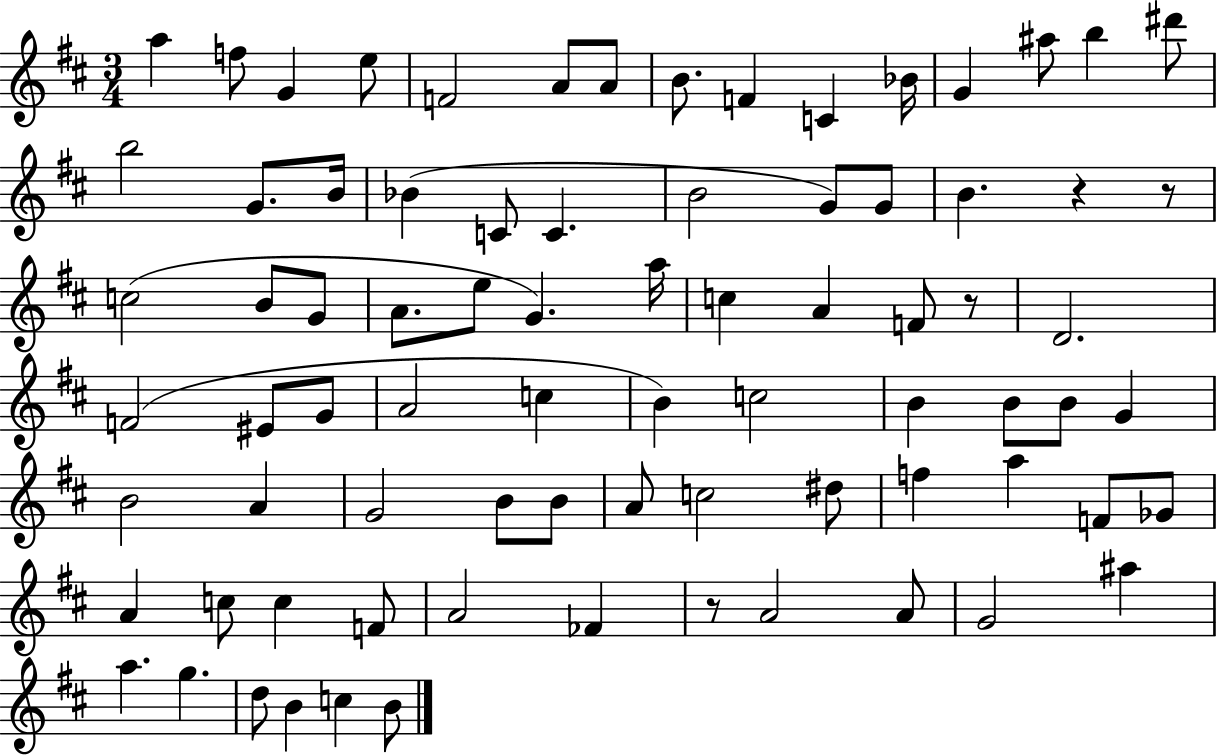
A5/q F5/e G4/q E5/e F4/h A4/e A4/e B4/e. F4/q C4/q Bb4/s G4/q A#5/e B5/q D#6/e B5/h G4/e. B4/s Bb4/q C4/e C4/q. B4/h G4/e G4/e B4/q. R/q R/e C5/h B4/e G4/e A4/e. E5/e G4/q. A5/s C5/q A4/q F4/e R/e D4/h. F4/h E#4/e G4/e A4/h C5/q B4/q C5/h B4/q B4/e B4/e G4/q B4/h A4/q G4/h B4/e B4/e A4/e C5/h D#5/e F5/q A5/q F4/e Gb4/e A4/q C5/e C5/q F4/e A4/h Fb4/q R/e A4/h A4/e G4/h A#5/q A5/q. G5/q. D5/e B4/q C5/q B4/e